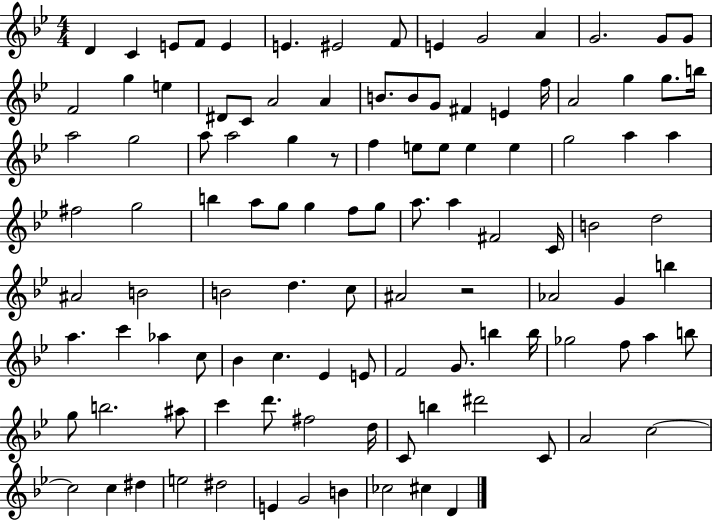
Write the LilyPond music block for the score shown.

{
  \clef treble
  \numericTimeSignature
  \time 4/4
  \key bes \major
  d'4 c'4 e'8 f'8 e'4 | e'4. eis'2 f'8 | e'4 g'2 a'4 | g'2. g'8 g'8 | \break f'2 g''4 e''4 | dis'8 c'8 a'2 a'4 | b'8. b'8 g'8 fis'4 e'4 f''16 | a'2 g''4 g''8. b''16 | \break a''2 g''2 | a''8 a''2 g''4 r8 | f''4 e''8 e''8 e''4 e''4 | g''2 a''4 a''4 | \break fis''2 g''2 | b''4 a''8 g''8 g''4 f''8 g''8 | a''8. a''4 fis'2 c'16 | b'2 d''2 | \break ais'2 b'2 | b'2 d''4. c''8 | ais'2 r2 | aes'2 g'4 b''4 | \break a''4. c'''4 aes''4 c''8 | bes'4 c''4. ees'4 e'8 | f'2 g'8. b''4 b''16 | ges''2 f''8 a''4 b''8 | \break g''8 b''2. ais''8 | c'''4 d'''8. fis''2 d''16 | c'8 b''4 dis'''2 c'8 | a'2 c''2~ | \break c''2 c''4 dis''4 | e''2 dis''2 | e'4 g'2 b'4 | ces''2 cis''4 d'4 | \break \bar "|."
}